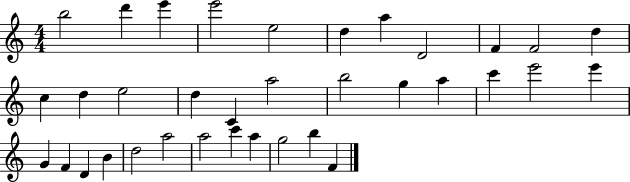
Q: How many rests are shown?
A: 0